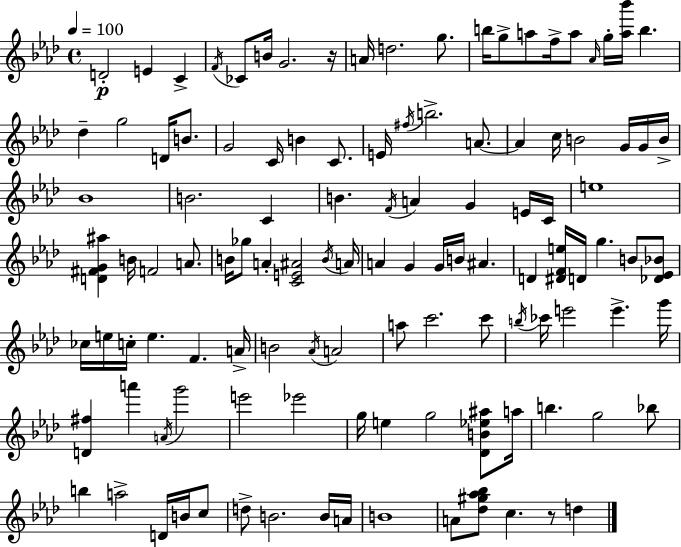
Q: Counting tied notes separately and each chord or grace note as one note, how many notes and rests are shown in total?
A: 115